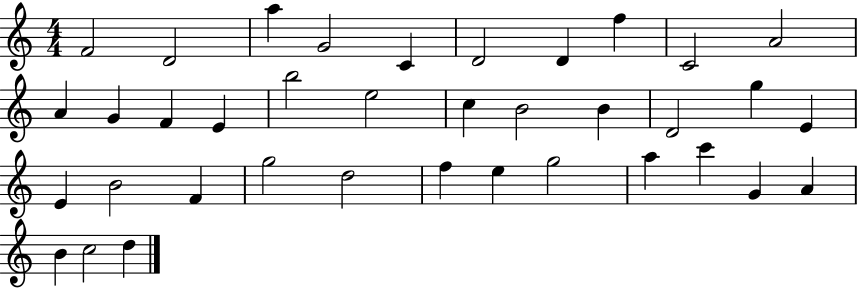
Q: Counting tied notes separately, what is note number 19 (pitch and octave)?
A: B4